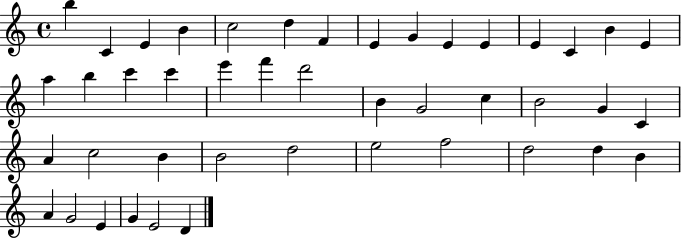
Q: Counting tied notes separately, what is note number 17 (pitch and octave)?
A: B5